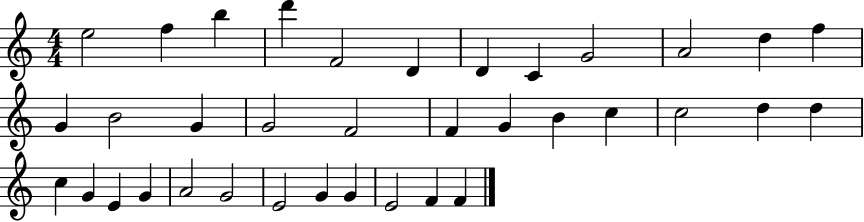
X:1
T:
M:4/4
L:1/8
K:C
e4 f2 b2 | d'2 F4 D2 | D2 C2 G4 | A4 d2 f2 |
G2 B4 G2 | G4 F4 | F2 G2 B2 c2 | c4 d2 d2 |
c2 G2 E2 G2 | A4 G4 | E4 G2 G2 | E4 F2 F2 |]